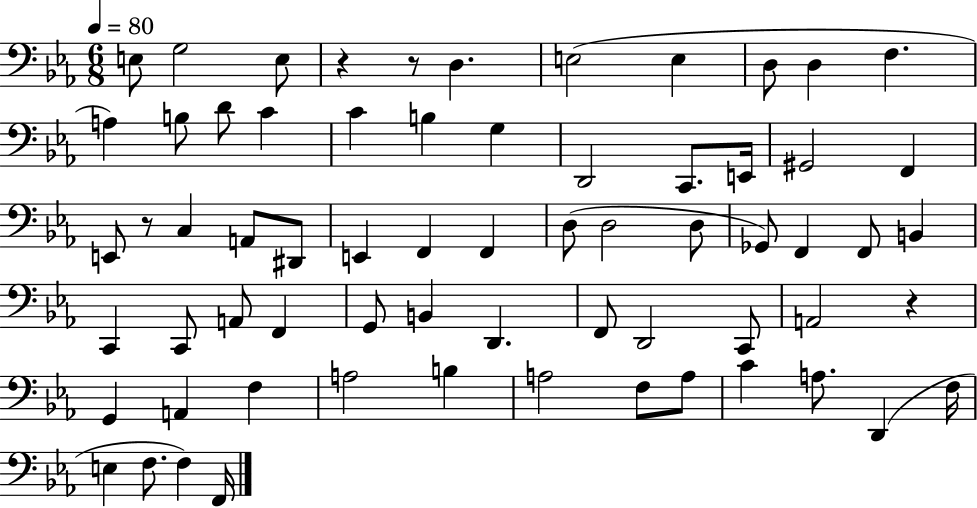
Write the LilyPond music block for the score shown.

{
  \clef bass
  \numericTimeSignature
  \time 6/8
  \key ees \major
  \tempo 4 = 80
  e8 g2 e8 | r4 r8 d4. | e2( e4 | d8 d4 f4. | \break a4) b8 d'8 c'4 | c'4 b4 g4 | d,2 c,8. e,16 | gis,2 f,4 | \break e,8 r8 c4 a,8 dis,8 | e,4 f,4 f,4 | d8( d2 d8 | ges,8) f,4 f,8 b,4 | \break c,4 c,8 a,8 f,4 | g,8 b,4 d,4. | f,8 d,2 c,8 | a,2 r4 | \break g,4 a,4 f4 | a2 b4 | a2 f8 a8 | c'4 a8. d,4( f16 | \break e4 f8. f4) f,16 | \bar "|."
}